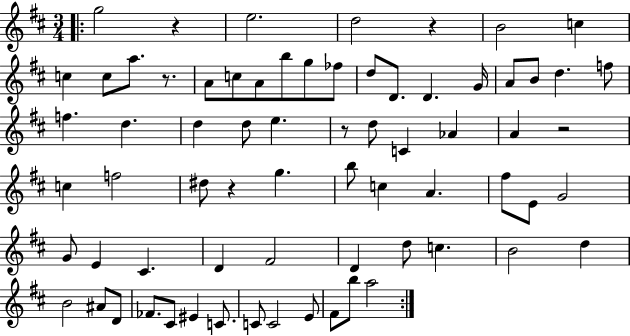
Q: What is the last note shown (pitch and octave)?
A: A5